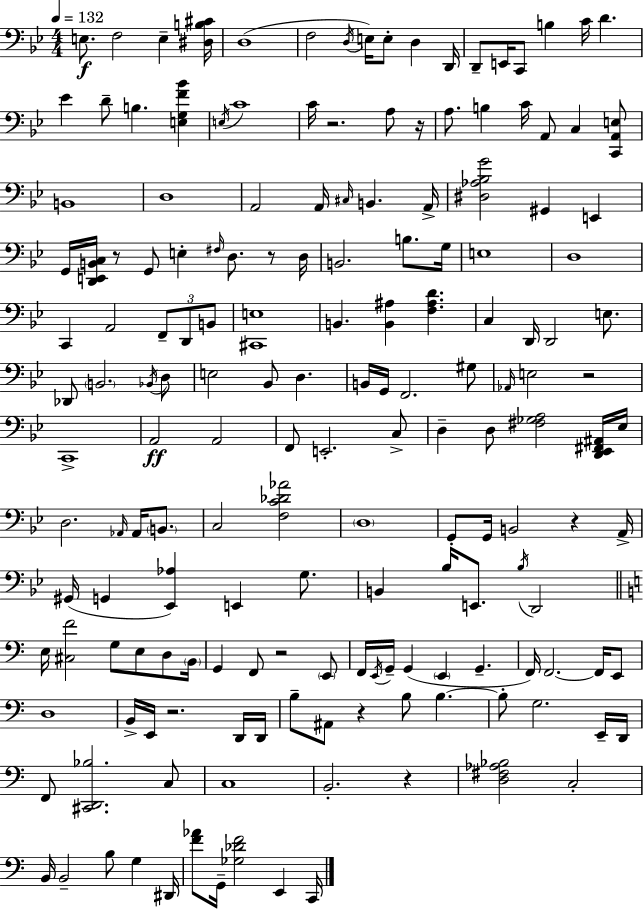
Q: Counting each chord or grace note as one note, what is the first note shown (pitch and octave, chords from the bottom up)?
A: E3